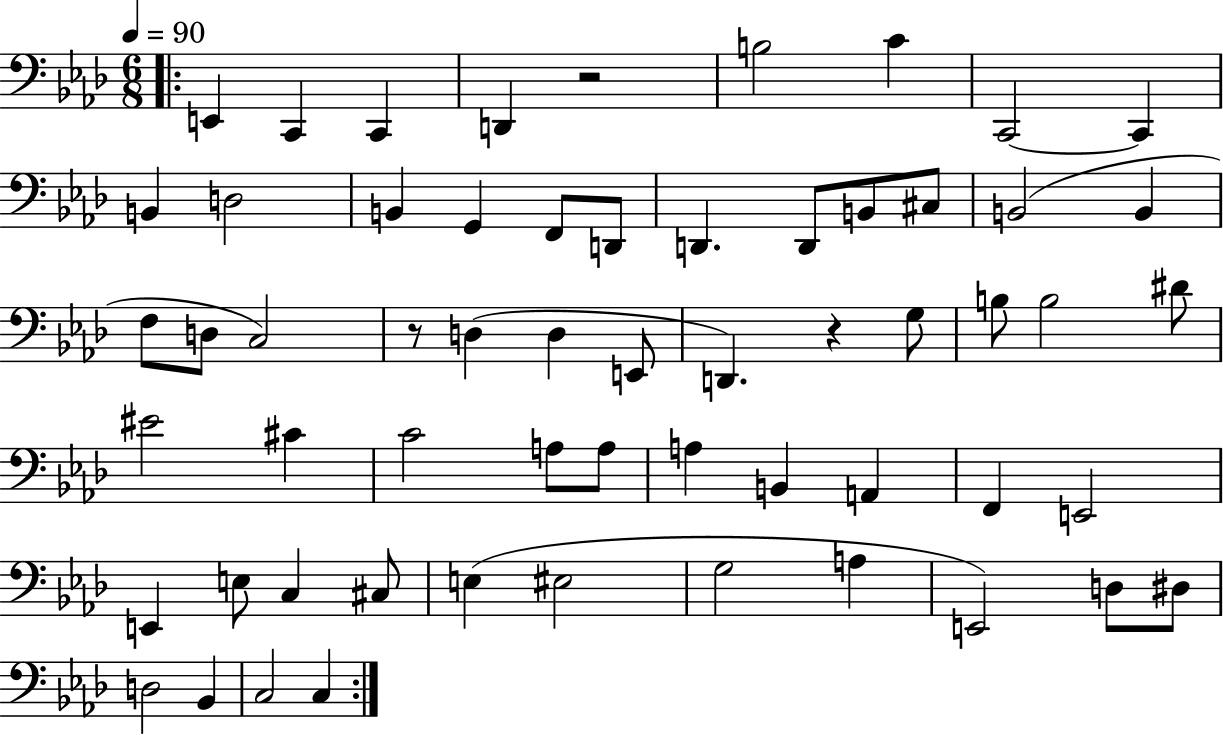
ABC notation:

X:1
T:
M:6/8
L:1/8
Q:1/4=90
K:Ab clef=bass
|: =E,,2 C,,2 C,,2 | =D,,2 z4 | =B,4 C2 | C,,4- C,,2 |
=B,,2 =D,4 | =B,,2 G,,2 F,, =D,, | =D,,3 =D,, =B,, ^C, | (=B,,4 =B,,2 |
F, =D, C,4) | z (=D,2 =D,2 =E,, | =D,,3) z2 G, | =B, =B,4 ^D |
^E4 ^C2 | C4 =A, =A, | =A,2 =B,,2 =A,,2 | F,,2 =E,,4 |
=E,,2 =E, C,2 ^C, | (=E,2 ^E,4 | G,4 =A,2 | =E,,4) =D, ^D, |
=D,4 B,,2 | C,4 C,2 :|